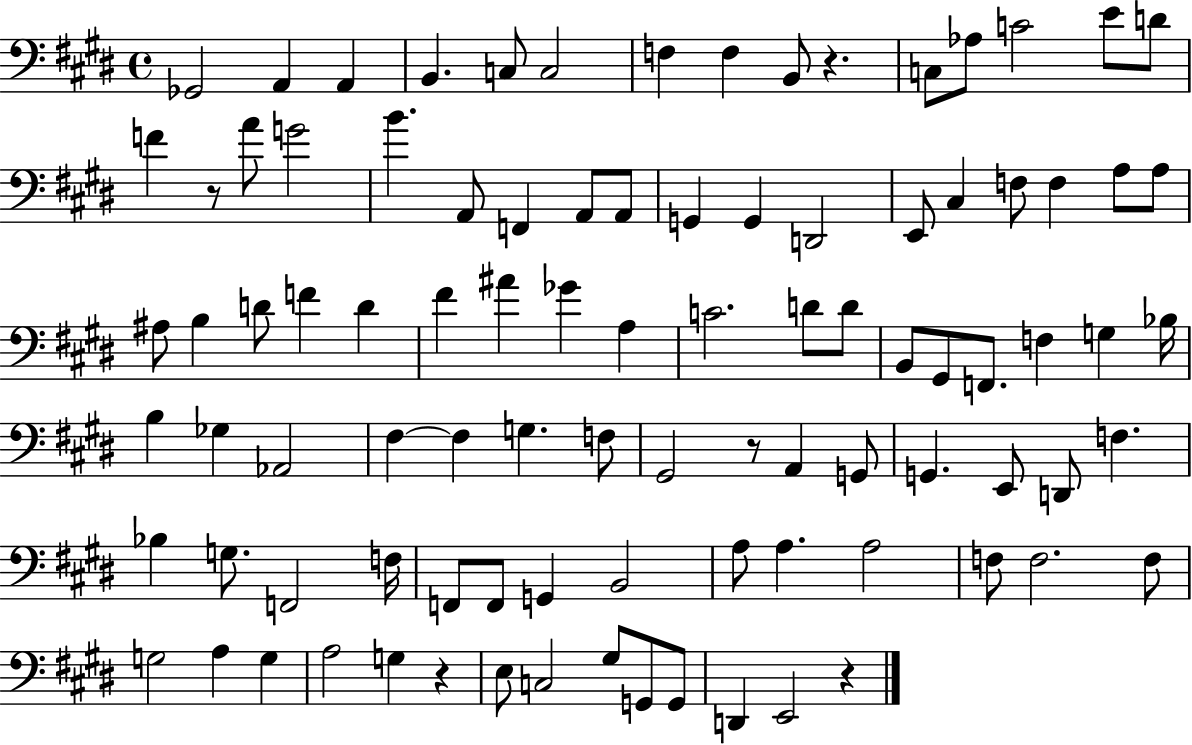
X:1
T:
M:C
L:1/8
K:E clef=bass
_G,,4 A,,2 A,,2 | B,,3 =C, =C,4 | =F,2 =F,2 B,, z3 | =C, _A, =C4 E =D |
=F2 z A =G4 | B3 A,, =F,,2 A,, A,, | =G,,2 =G,,2 =D,,4 | E,, C,2 =F, =F,2 A, A, |
^A, B,2 =D =F2 =D2 | F2 ^A2 _G2 =A,2 | =C6 =D =D | B,, G,, =F,,3/2 =F,2 =G,2 _B,/2 |
B,2 _G,2 _A,,4 | F,2- F,2 =G,3 =F, | G,,4 z A,,2 =G,, | =G,,3 E,, =D,, =F,3 |
_B,2 =G,3/2 =F,,4 =F,/2 | =F,, =F,, =G,,2 B,,4 | A, A,3 A,4 | =F, =F,6 =F, |
=G,4 A,2 =G,2 | A,4 =G,2 z2 | E, =C,4 G, =G,, =G,, | =D,,2 E,,4 z2 |]